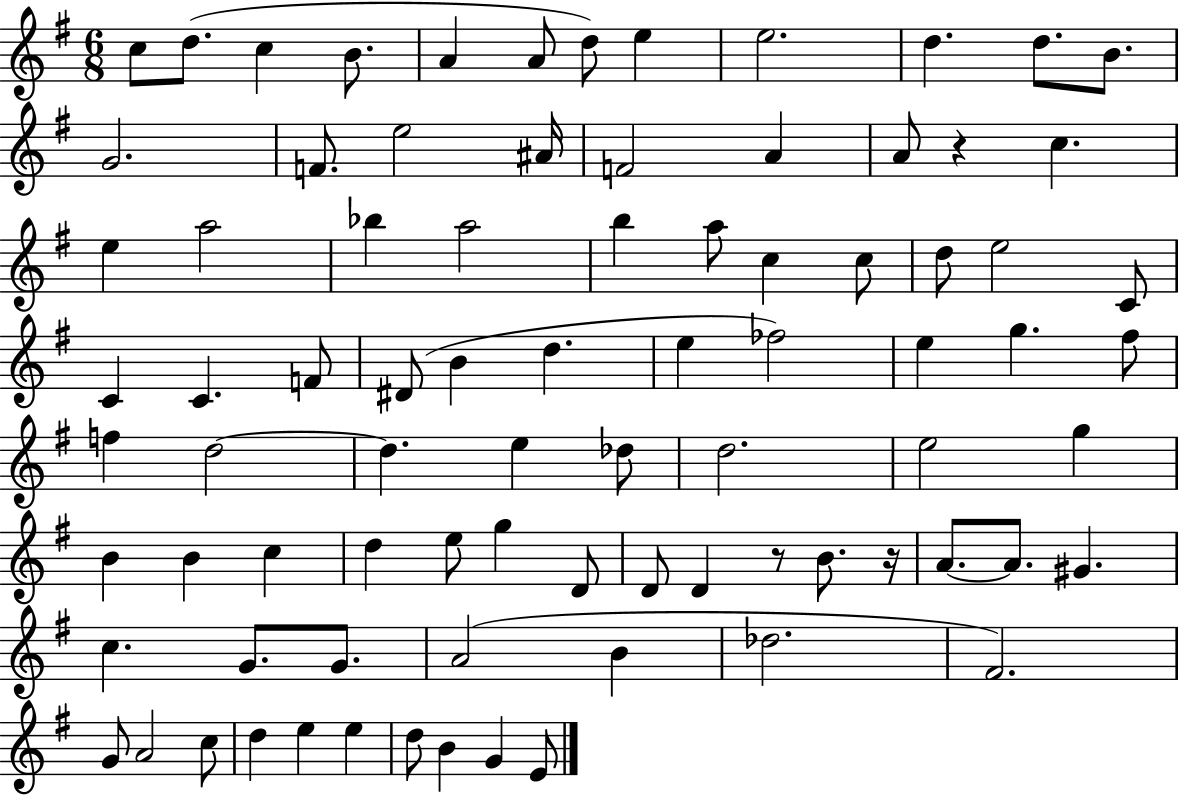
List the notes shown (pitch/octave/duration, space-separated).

C5/e D5/e. C5/q B4/e. A4/q A4/e D5/e E5/q E5/h. D5/q. D5/e. B4/e. G4/h. F4/e. E5/h A#4/s F4/h A4/q A4/e R/q C5/q. E5/q A5/h Bb5/q A5/h B5/q A5/e C5/q C5/e D5/e E5/h C4/e C4/q C4/q. F4/e D#4/e B4/q D5/q. E5/q Fb5/h E5/q G5/q. F#5/e F5/q D5/h D5/q. E5/q Db5/e D5/h. E5/h G5/q B4/q B4/q C5/q D5/q E5/e G5/q D4/e D4/e D4/q R/e B4/e. R/s A4/e. A4/e. G#4/q. C5/q. G4/e. G4/e. A4/h B4/q Db5/h. F#4/h. G4/e A4/h C5/e D5/q E5/q E5/q D5/e B4/q G4/q E4/e